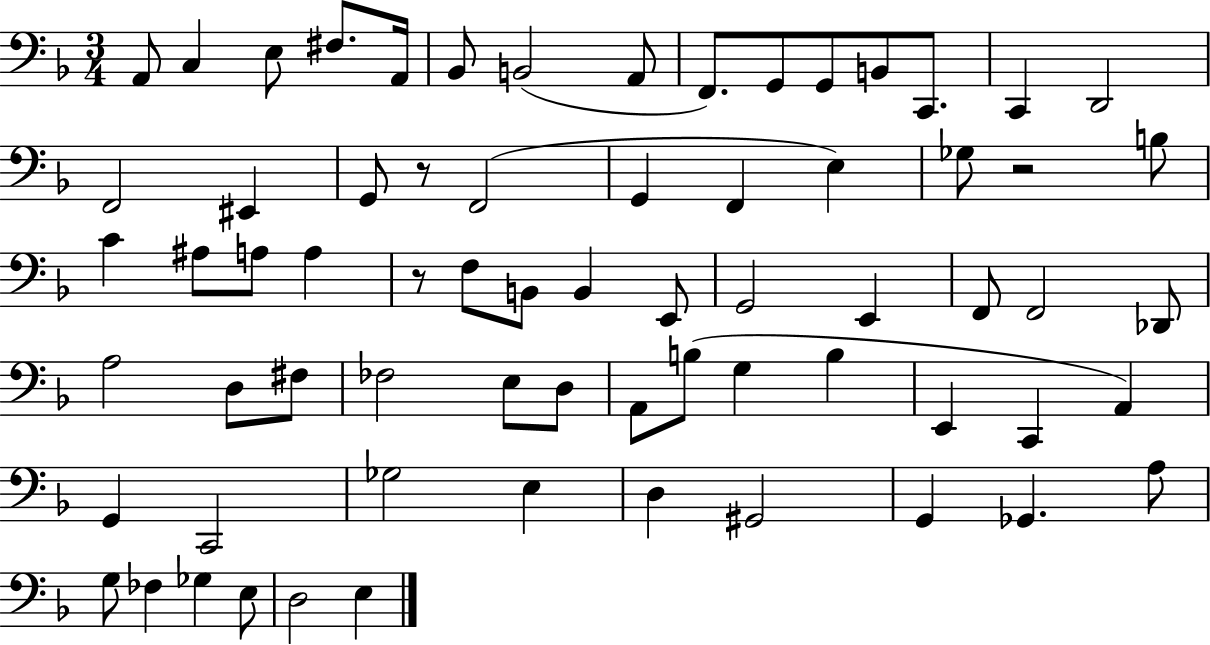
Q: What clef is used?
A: bass